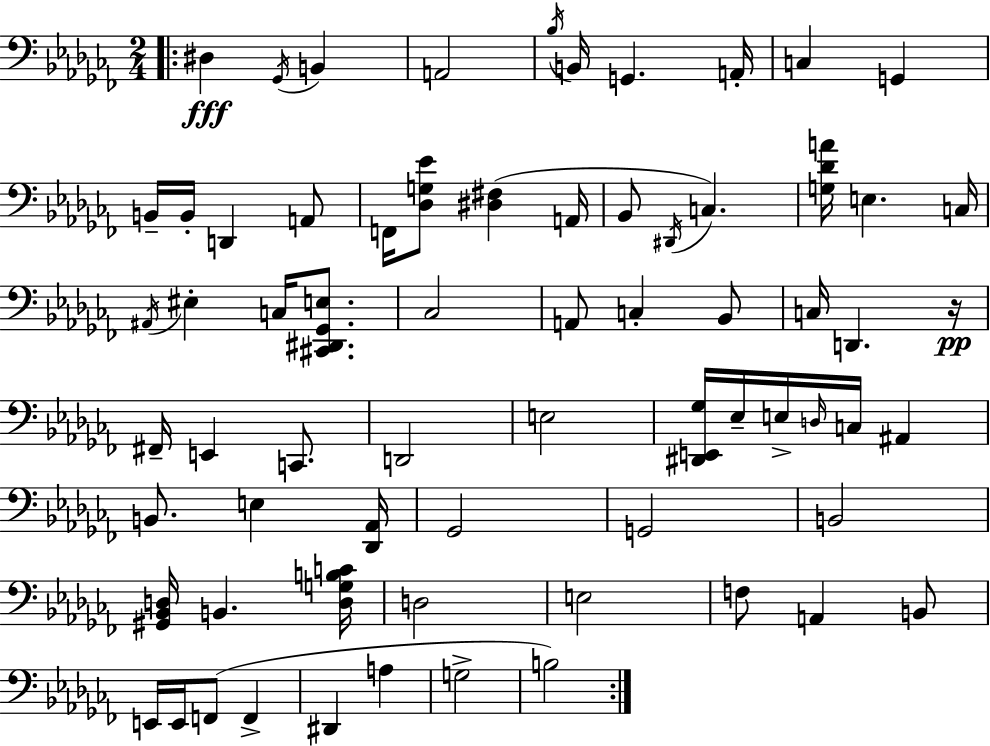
D#3/q {Gb2/s} B2/q A2/h {Bb3/s} B2/s G2/q. A2/s C3/q G2/q B2/s B2/s D2/q A2/e F2/s [Db3,G3,Eb4]/e [D#3,F#3]/q A2/s Bb2/e {D#2/s} C3/q. [G3,Db4,A4]/s E3/q. C3/s {A#2/s} E#3/q C3/s [C#2,D#2,Gb2,E3]/e. Cb3/h A2/e C3/q Bb2/e C3/s D2/q. R/s F#2/s E2/q C2/e. D2/h E3/h [D#2,E2,Gb3]/s Eb3/s E3/s {D3/s} C3/s A#2/q B2/e. E3/q [Db2,Ab2]/s Gb2/h G2/h B2/h [G#2,Bb2,D3]/s B2/q. [D3,G3,B3,C4]/s D3/h E3/h F3/e A2/q B2/e E2/s E2/s F2/e F2/q D#2/q A3/q G3/h B3/h